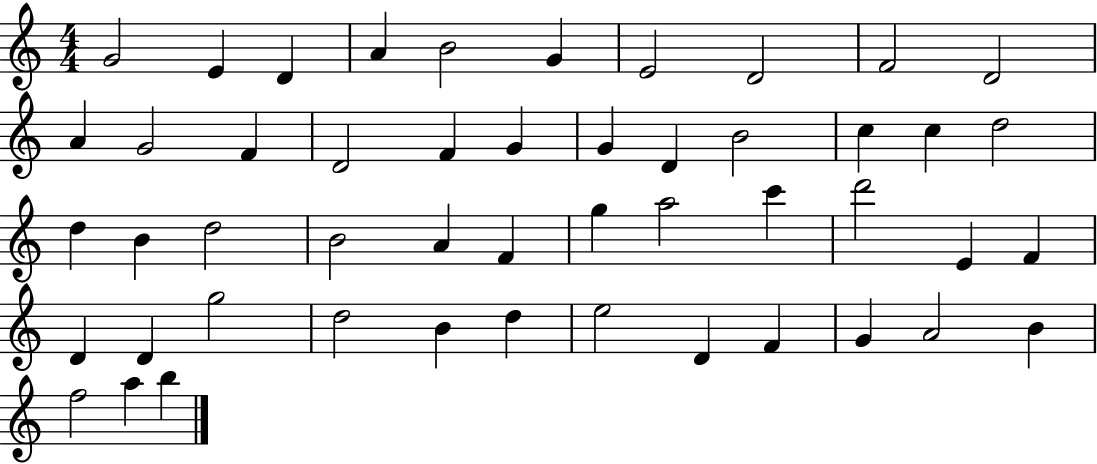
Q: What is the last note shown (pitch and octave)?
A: B5